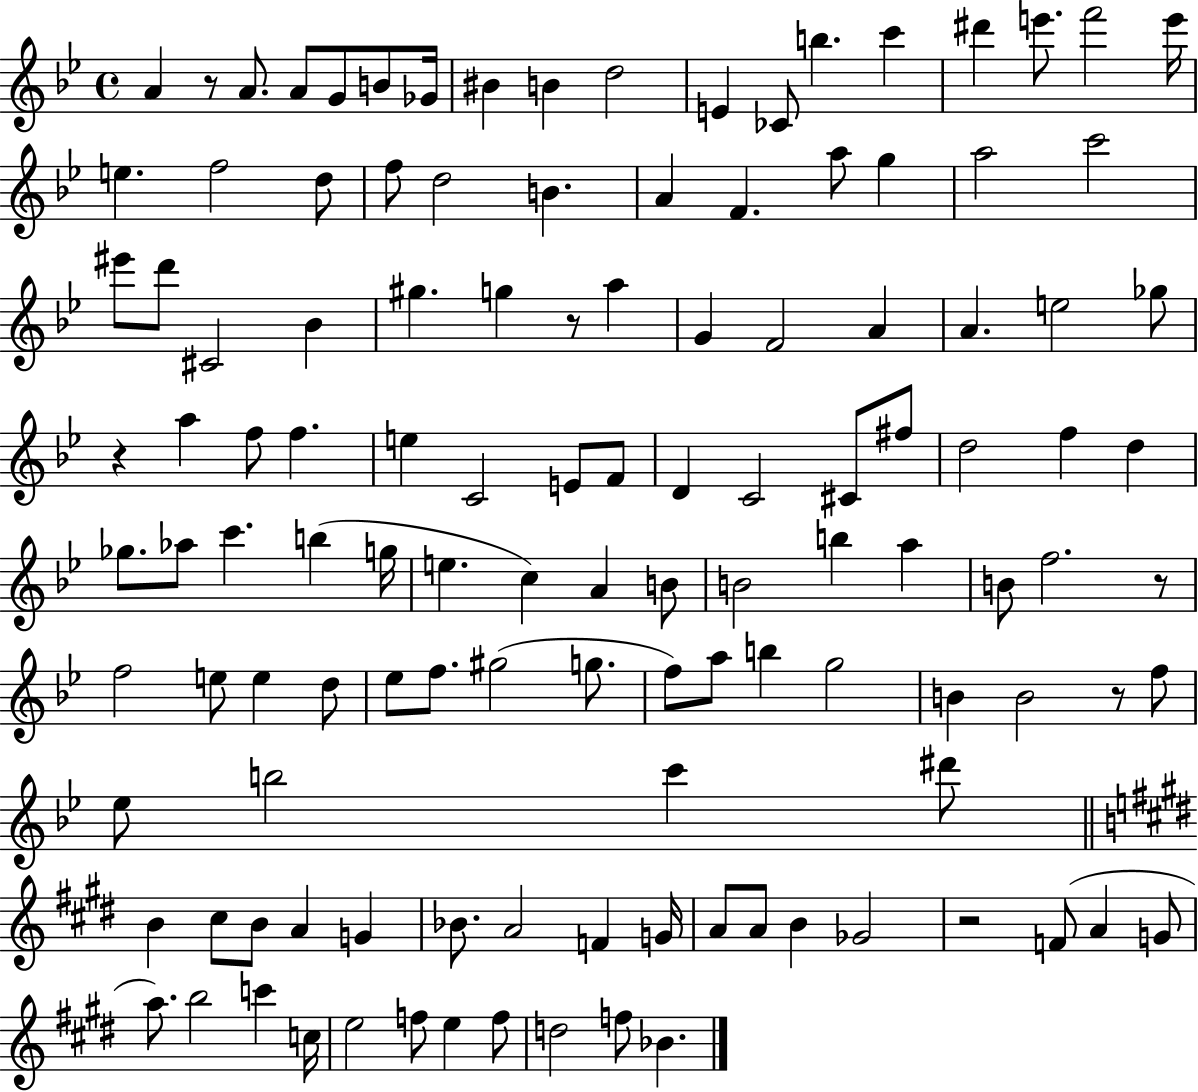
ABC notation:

X:1
T:
M:C
L:1/8
K:Bb
A2 z A3/2 A G =B _G/2 | ^B2 =B2 d4 | =E2 _C =b3 =c'2 | ^d'2 =e'3/2 f'4 =e'/2 |
=e3 f4 d | f d4 =B3 | A2 F3 a g2 | a4 c'4 |
^e' d' ^C4 B2 | ^g3 =g2 z a2 | G2 F4 A2 | A3 =e4 _g |
z2 a2 f f3 | =e2 C4 =E F | D2 C4 ^C ^f | d4 f2 d2 |
_g3/2 _a c'3 (=b2 =g/2 | =e3 c2) A2 =B | =B4 =b2 a2 | =B f6 z |
f4 =e =e2 d | e f3/2 (^g4 =g3/2 | f) a =b2 g4 | =B2 =B4 z f |
e =b4 c'2 ^d' ||
K:E
B2 c B A2 =G2 | _B3/2 A4 =F2 =G/2 | A A B2 _G4 | z4 (=F A2 =G |
a3/2) b4 =c'2 =c/2 | e4 =f e2 =f | =d4 =f _B3 |]